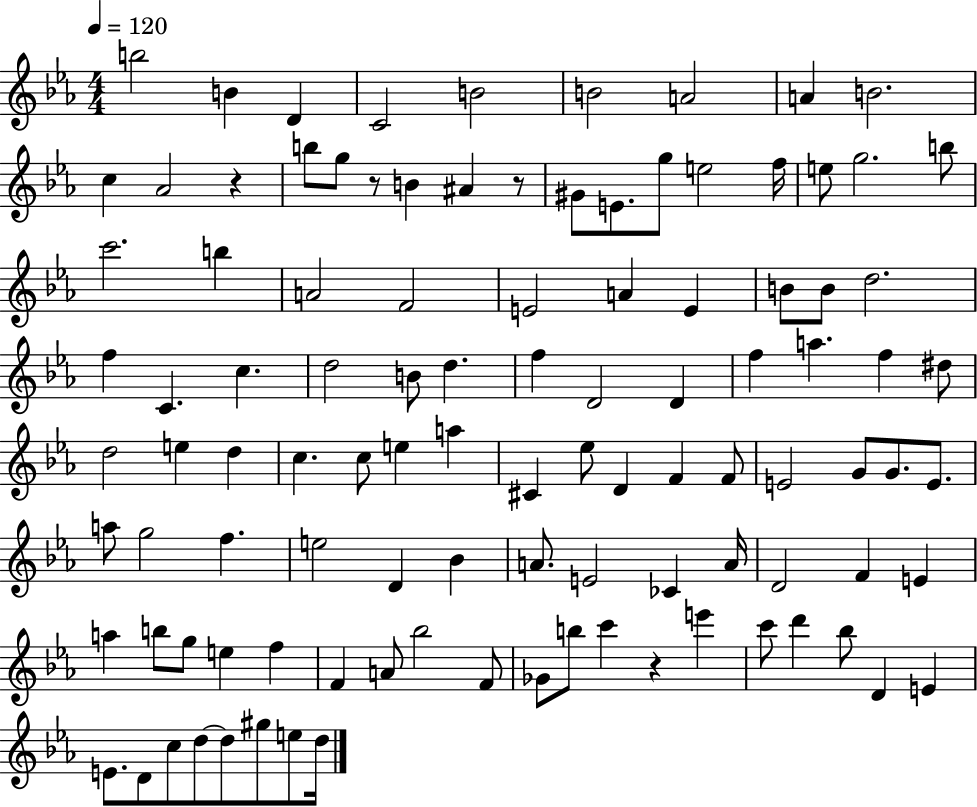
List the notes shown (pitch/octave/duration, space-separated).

B5/h B4/q D4/q C4/h B4/h B4/h A4/h A4/q B4/h. C5/q Ab4/h R/q B5/e G5/e R/e B4/q A#4/q R/e G#4/e E4/e. G5/e E5/h F5/s E5/e G5/h. B5/e C6/h. B5/q A4/h F4/h E4/h A4/q E4/q B4/e B4/e D5/h. F5/q C4/q. C5/q. D5/h B4/e D5/q. F5/q D4/h D4/q F5/q A5/q. F5/q D#5/e D5/h E5/q D5/q C5/q. C5/e E5/q A5/q C#4/q Eb5/e D4/q F4/q F4/e E4/h G4/e G4/e. E4/e. A5/e G5/h F5/q. E5/h D4/q Bb4/q A4/e. E4/h Cb4/q A4/s D4/h F4/q E4/q A5/q B5/e G5/e E5/q F5/q F4/q A4/e Bb5/h F4/e Gb4/e B5/e C6/q R/q E6/q C6/e D6/q Bb5/e D4/q E4/q E4/e. D4/e C5/e D5/e D5/e G#5/e E5/e D5/s